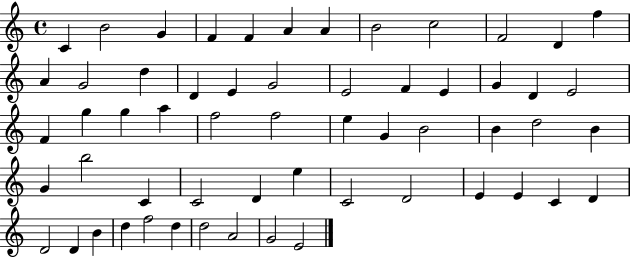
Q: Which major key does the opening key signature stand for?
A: C major